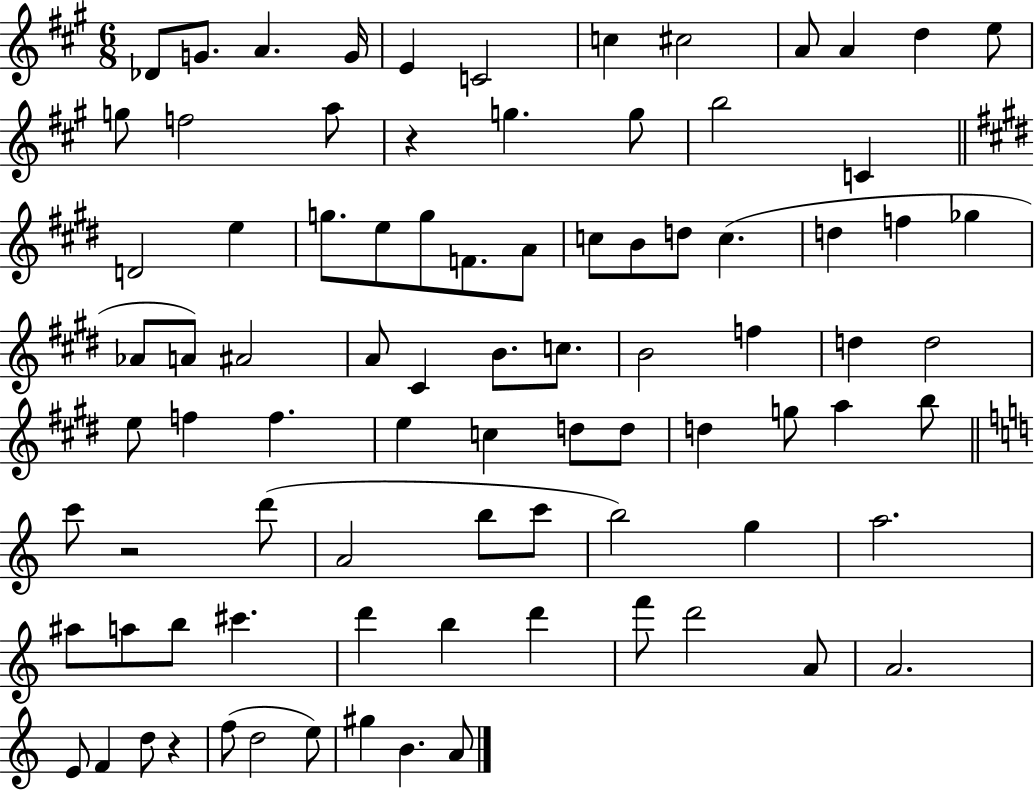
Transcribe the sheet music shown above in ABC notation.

X:1
T:
M:6/8
L:1/8
K:A
_D =G3/2 A3 =G/2 | E2 =C4 | =c2 ^c4 | A A2 d2 e |
=g =f4 a | z2 =g3 =g | b4 =C2 ||
K:E
=D4 e2 | =g3/2 e =g =F3/2 A | =c B =d (=c3 | =d2 =f2 _g2 |
_A =A) ^A4 | A C2 B3/2 =c3/2 | B4 =f2 | =d2 =d4 |
e =f2 =f3 | e2 =c2 =d =d | =d2 =g a2 b ||
K:C
c' z4 (d' | A4 b c' | b4) g2 | a6 |
^a =a b ^c'3 | d'2 b2 d'2 | f' d'4 A | A6 |
E F2 d z2 | (f d4 e) | ^g2 B3 A |]